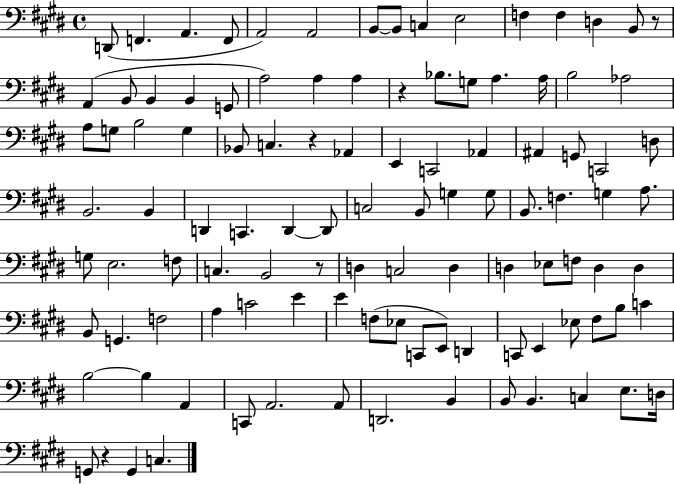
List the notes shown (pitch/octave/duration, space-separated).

D2/e F2/q. A2/q. F2/e A2/h A2/h B2/e B2/e C3/q E3/h F3/q F3/q D3/q B2/e R/e A2/q B2/e B2/q B2/q G2/e A3/h A3/q A3/q R/q Bb3/e. G3/e A3/q. A3/s B3/h Ab3/h A3/e G3/e B3/h G3/q Bb2/e C3/q. R/q Ab2/q E2/q C2/h Ab2/q A#2/q G2/e C2/h D3/e B2/h. B2/q D2/q C2/q. D2/q D2/e C3/h B2/e G3/q G3/e B2/e. F3/q. G3/q A3/e. G3/e E3/h. F3/e C3/q. B2/h R/e D3/q C3/h D3/q D3/q Eb3/e F3/e D3/q D3/q B2/e G2/q. F3/h A3/q C4/h E4/q E4/q F3/e Eb3/e C2/e E2/e D2/q C2/e E2/q Eb3/e F#3/e B3/e C4/q B3/h B3/q A2/q C2/e A2/h. A2/e D2/h. B2/q B2/e B2/q. C3/q E3/e. D3/s G2/e R/q G2/q C3/q.